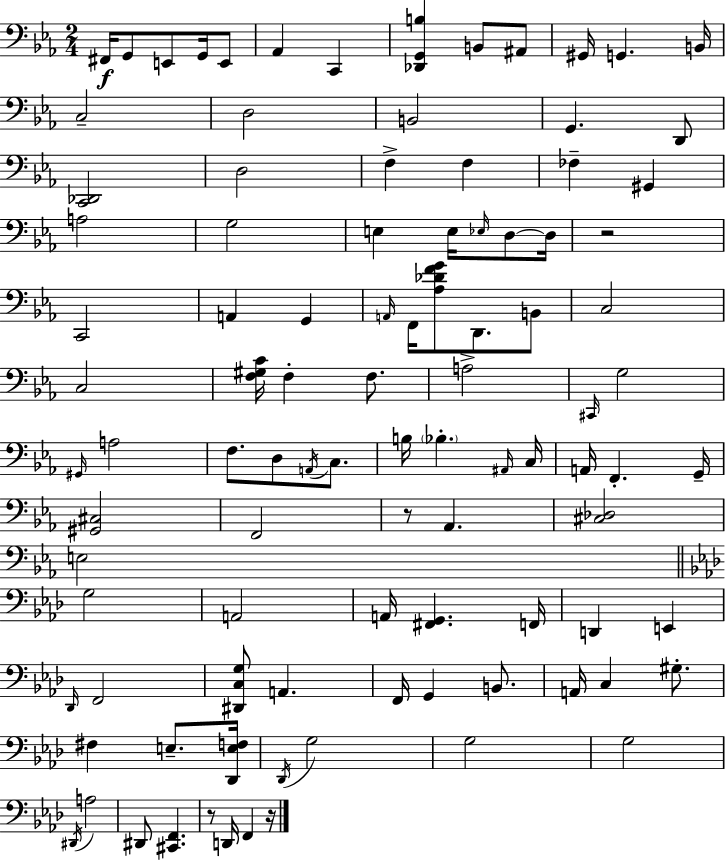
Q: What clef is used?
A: bass